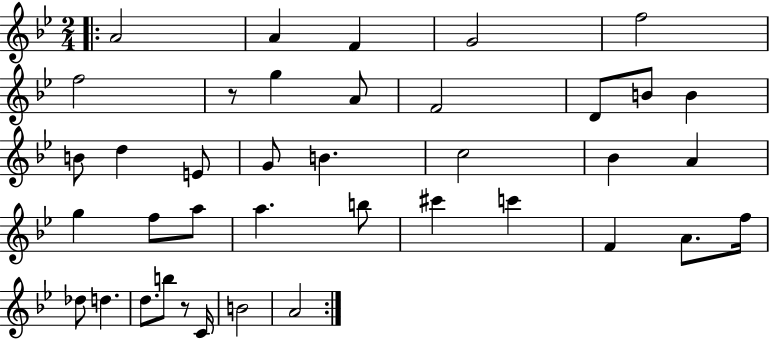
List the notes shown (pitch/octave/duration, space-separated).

A4/h A4/q F4/q G4/h F5/h F5/h R/e G5/q A4/e F4/h D4/e B4/e B4/q B4/e D5/q E4/e G4/e B4/q. C5/h Bb4/q A4/q G5/q F5/e A5/e A5/q. B5/e C#6/q C6/q F4/q A4/e. F5/s Db5/e D5/q. D5/e. B5/e R/e C4/s B4/h A4/h